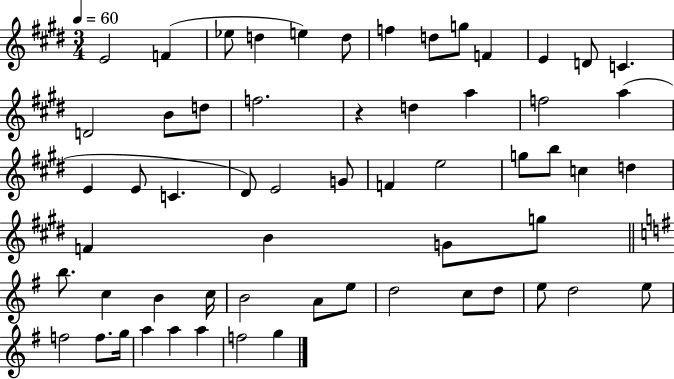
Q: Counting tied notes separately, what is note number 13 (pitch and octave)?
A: C4